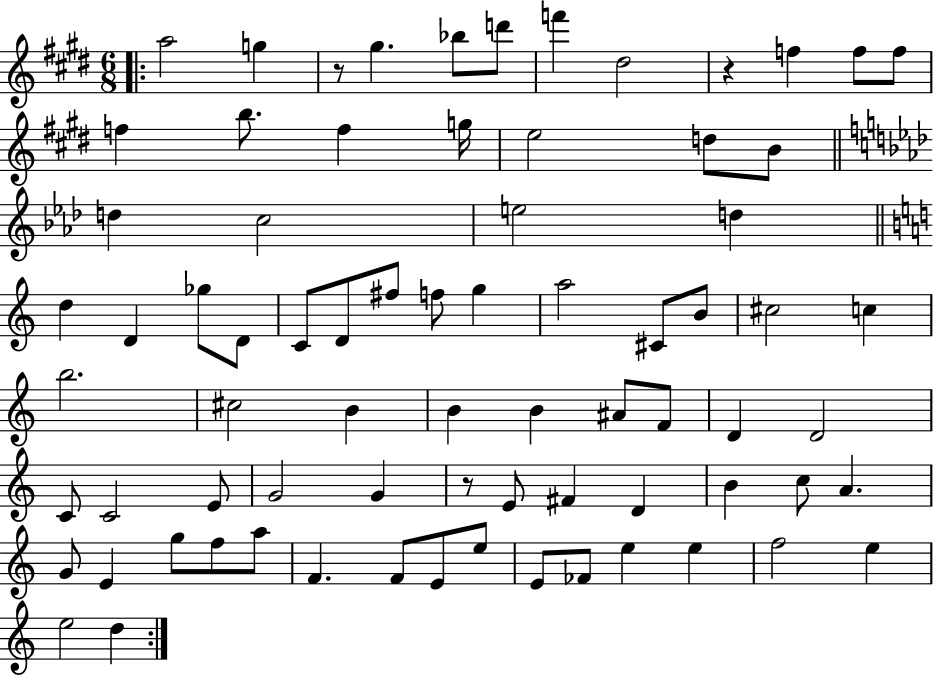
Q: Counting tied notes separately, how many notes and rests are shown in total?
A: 75